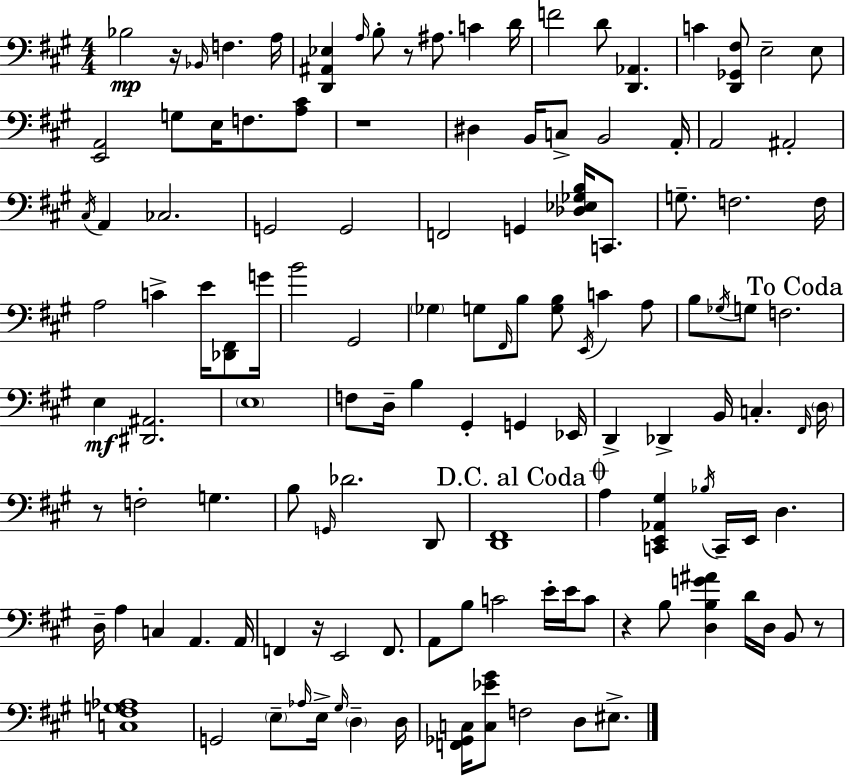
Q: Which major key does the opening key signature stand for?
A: A major